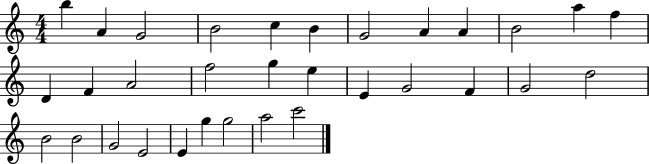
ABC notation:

X:1
T:
M:4/4
L:1/8
K:C
b2 A2 G4 | B4 c2 B2 | G4 A2 A2 | B4 a2 f2 |
D2 F2 A4 | f4 g2 e2 | E2 G4 F2 | G4 d4 |
B4 B4 | G4 E4 | E2 g2 g4 | a4 c'4 |]